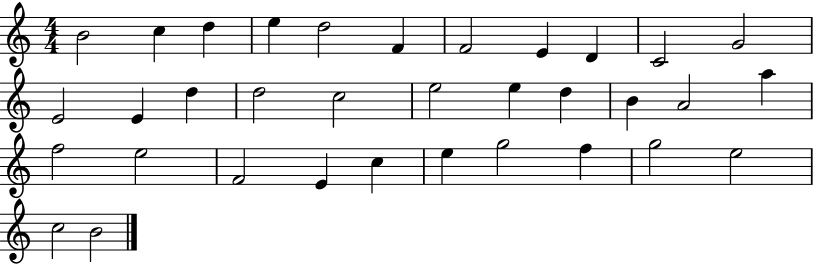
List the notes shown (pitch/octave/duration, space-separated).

B4/h C5/q D5/q E5/q D5/h F4/q F4/h E4/q D4/q C4/h G4/h E4/h E4/q D5/q D5/h C5/h E5/h E5/q D5/q B4/q A4/h A5/q F5/h E5/h F4/h E4/q C5/q E5/q G5/h F5/q G5/h E5/h C5/h B4/h